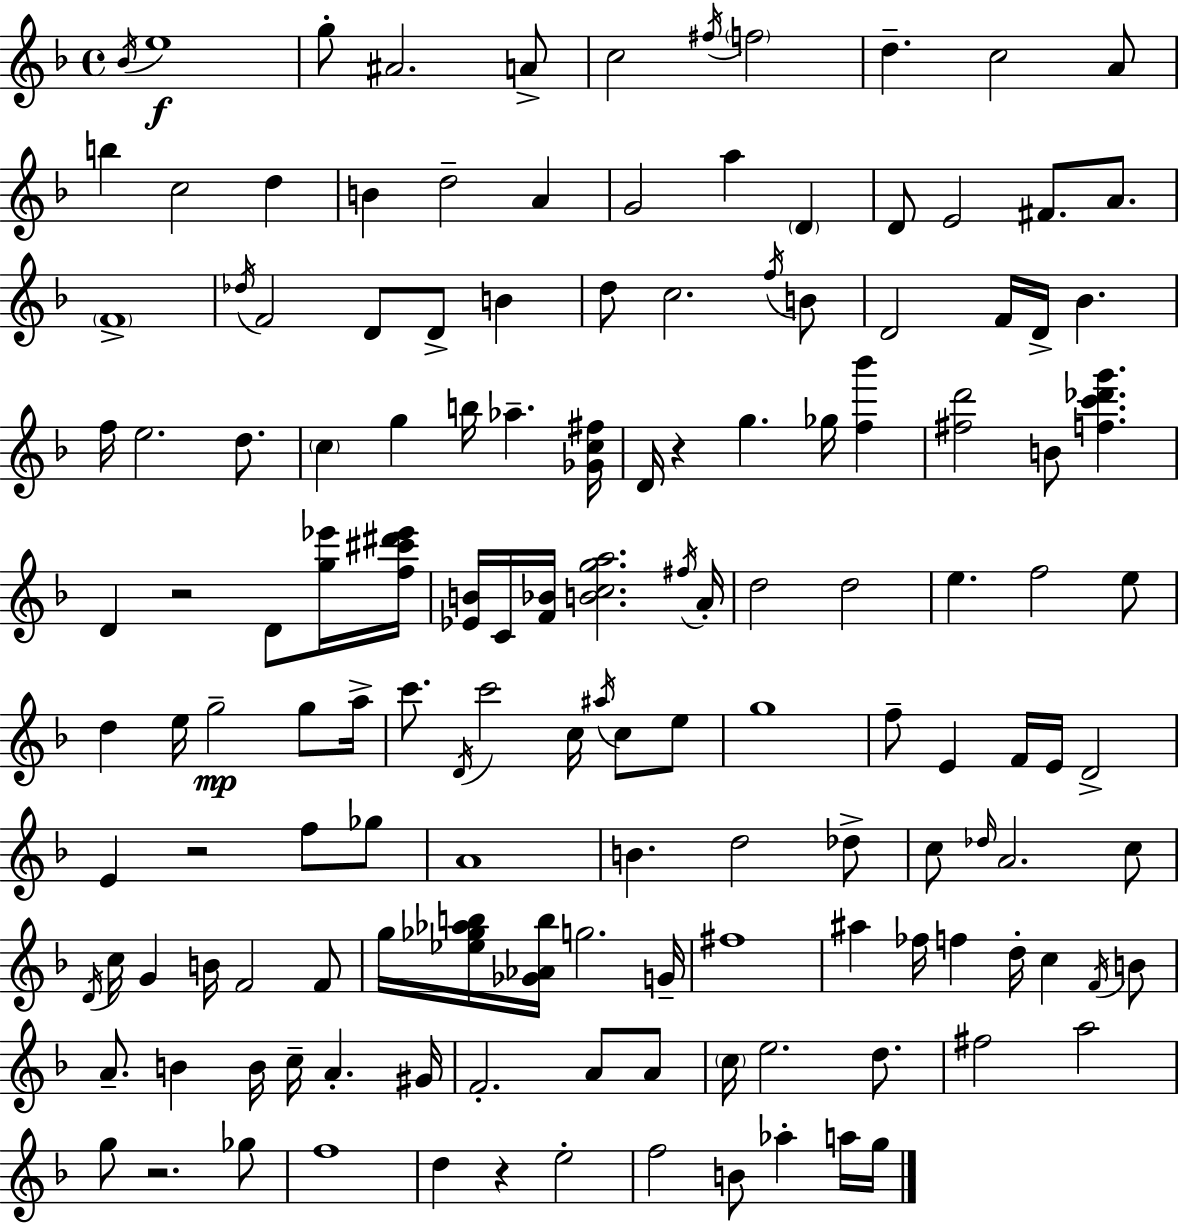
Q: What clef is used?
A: treble